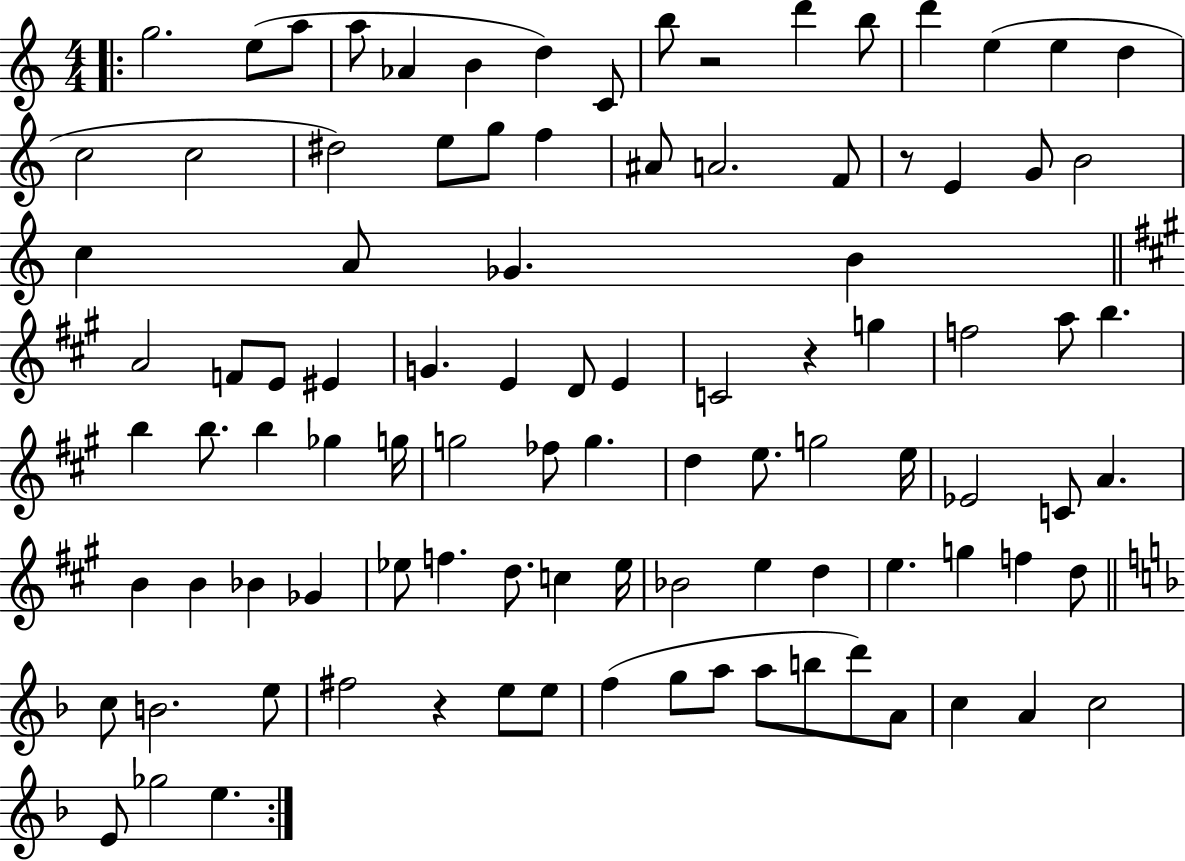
G5/h. E5/e A5/e A5/e Ab4/q B4/q D5/q C4/e B5/e R/h D6/q B5/e D6/q E5/q E5/q D5/q C5/h C5/h D#5/h E5/e G5/e F5/q A#4/e A4/h. F4/e R/e E4/q G4/e B4/h C5/q A4/e Gb4/q. B4/q A4/h F4/e E4/e E#4/q G4/q. E4/q D4/e E4/q C4/h R/q G5/q F5/h A5/e B5/q. B5/q B5/e. B5/q Gb5/q G5/s G5/h Fb5/e G5/q. D5/q E5/e. G5/h E5/s Eb4/h C4/e A4/q. B4/q B4/q Bb4/q Gb4/q Eb5/e F5/q. D5/e. C5/q Eb5/s Bb4/h E5/q D5/q E5/q. G5/q F5/q D5/e C5/e B4/h. E5/e F#5/h R/q E5/e E5/e F5/q G5/e A5/e A5/e B5/e D6/e A4/e C5/q A4/q C5/h E4/e Gb5/h E5/q.